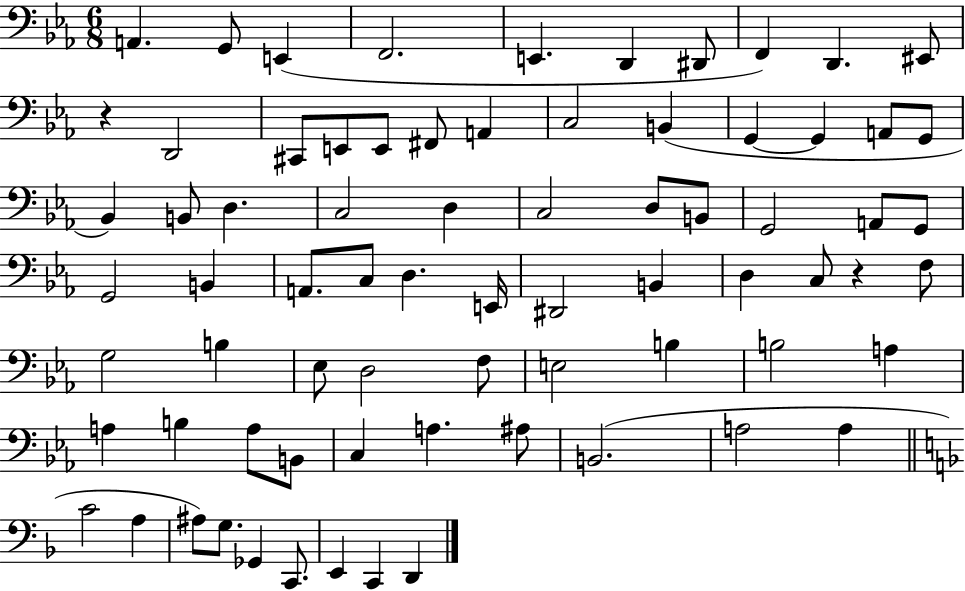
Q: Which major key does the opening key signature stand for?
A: Eb major